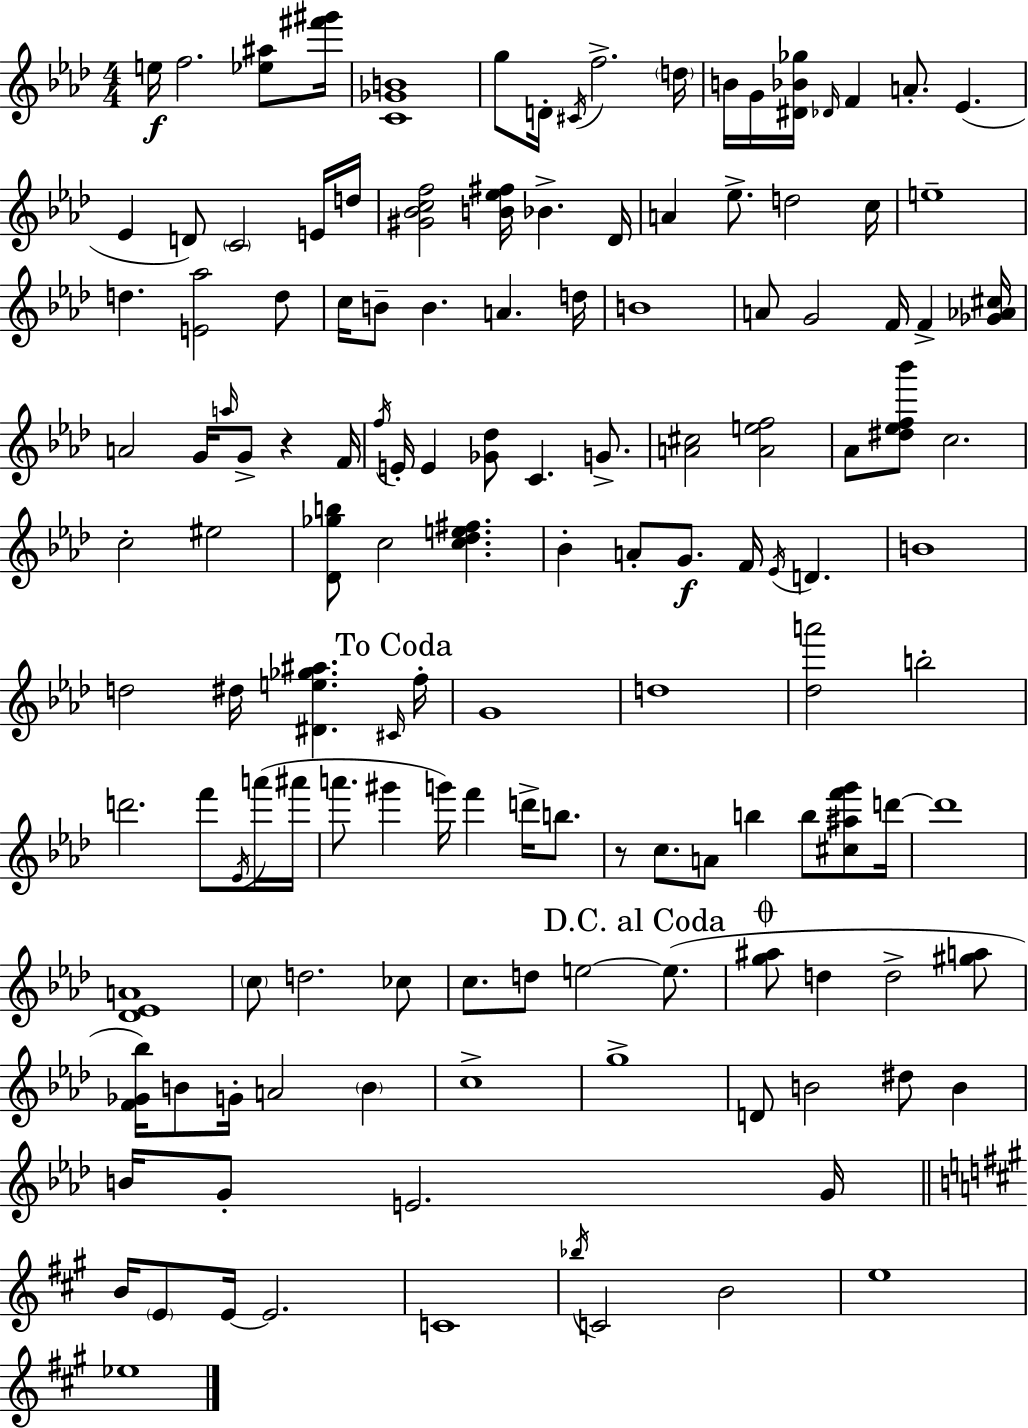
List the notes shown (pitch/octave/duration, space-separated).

E5/s F5/h. [Eb5,A#5]/e [F#6,G#6]/s [C4,Gb4,B4]/w G5/e D4/s {C#4/s} F5/h. D5/s B4/s G4/s [D#4,Bb4,Gb5]/s {Db4/s} F4/q A4/e. Eb4/q. Eb4/q D4/e C4/h E4/s D5/s [G#4,Bb4,C5,F5]/h [B4,Eb5,F#5]/s Bb4/q. Db4/s A4/q Eb5/e. D5/h C5/s E5/w D5/q. [E4,Ab5]/h D5/e C5/s B4/e B4/q. A4/q. D5/s B4/w A4/e G4/h F4/s F4/q [Gb4,Ab4,C#5]/s A4/h G4/s {A5/s} G4/e R/q F4/s {F5/s} E4/s E4/q [Gb4,Db5]/e C4/q. G4/e. [A4,C#5]/h [A4,E5,F5]/h Ab4/e [D#5,Eb5,F5,Bb6]/e C5/h. C5/h E#5/h [Db4,Gb5,B5]/e C5/h [C5,Db5,E5,F#5]/q. Bb4/q A4/e G4/e. F4/s {Eb4/s} D4/q. B4/w D5/h D#5/s [D#4,E5,Gb5,A#5]/q. {C#4/s} F5/s G4/w D5/w [Db5,A6]/h B5/h D6/h. F6/e {Eb4/s} A6/s A#6/s A6/e. G#6/q G6/s F6/q D6/s B5/e. R/e C5/e. A4/e B5/q B5/e [C#5,A#5,F6,G6]/e D6/s D6/w [Db4,Eb4,A4]/w C5/e D5/h. Cb5/e C5/e. D5/e E5/h E5/e. [G5,A#5]/e D5/q D5/h [G#5,A5]/e [F4,Gb4,Bb5]/s B4/e G4/s A4/h B4/q C5/w G5/w D4/e B4/h D#5/e B4/q B4/s G4/e E4/h. G4/s B4/s E4/e E4/s E4/h. C4/w {Bb5/s} C4/h B4/h E5/w Eb5/w